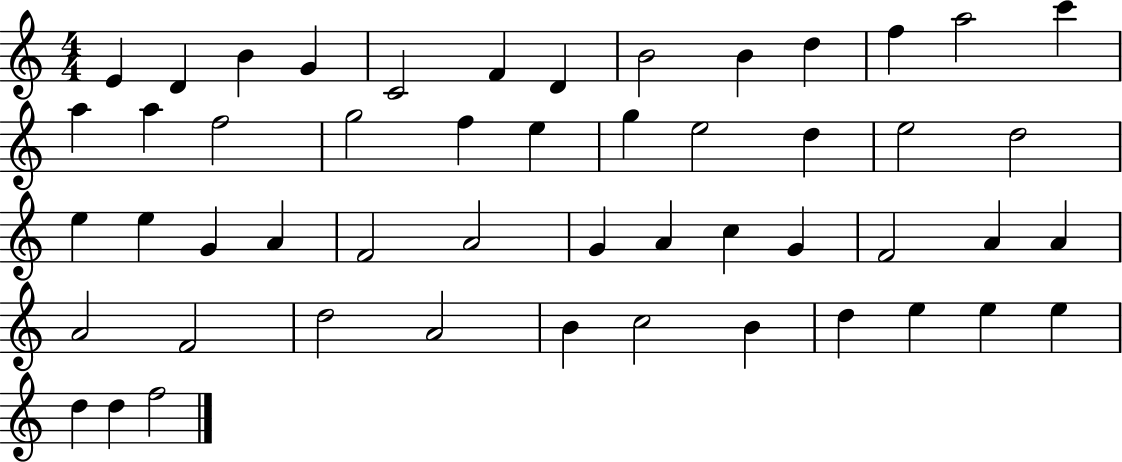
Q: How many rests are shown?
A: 0